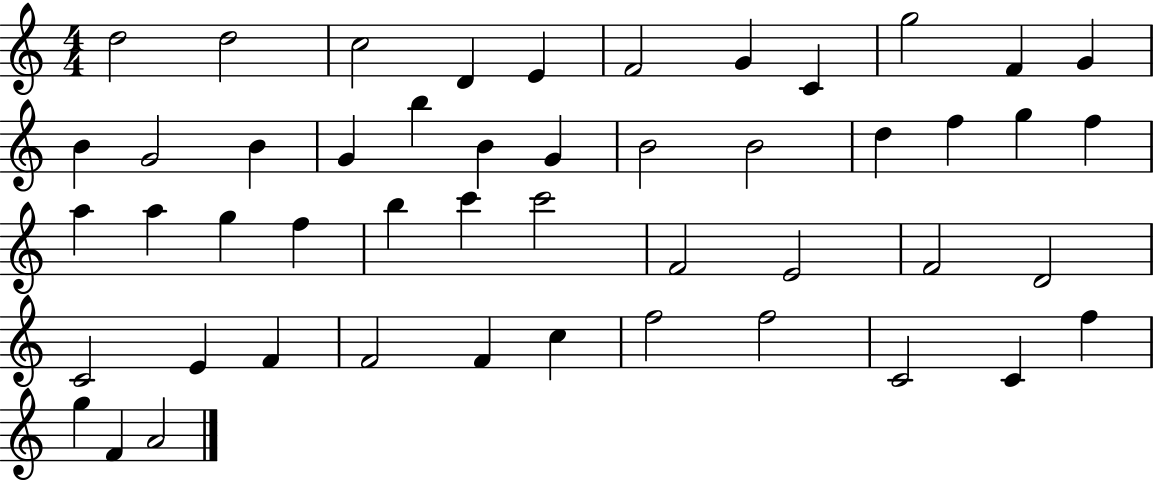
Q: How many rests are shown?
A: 0